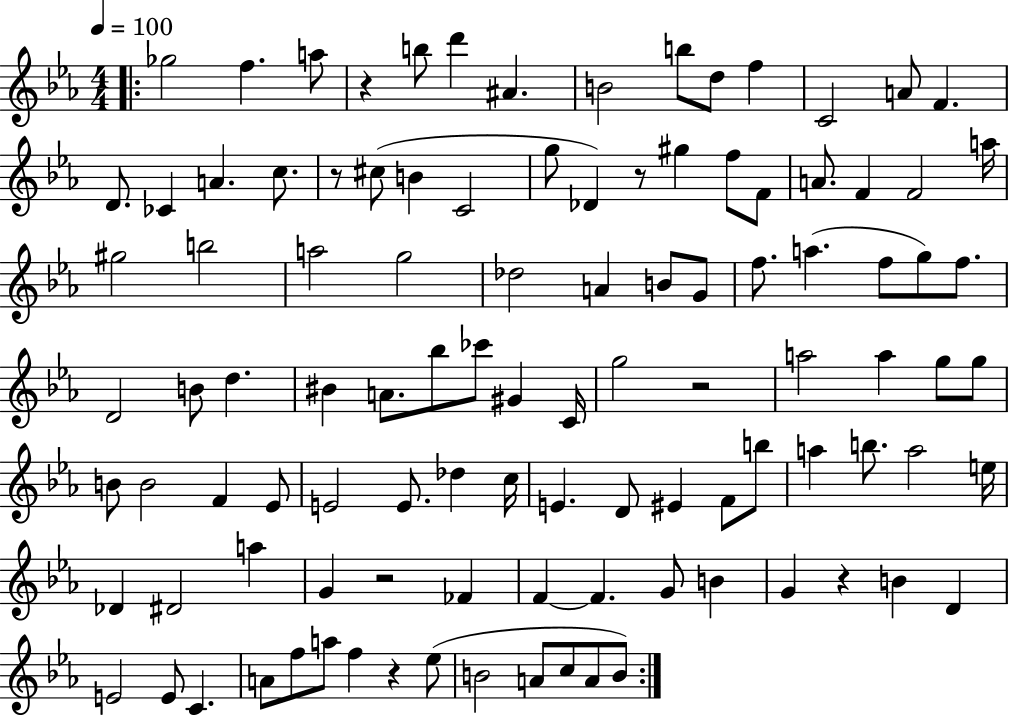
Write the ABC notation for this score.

X:1
T:
M:4/4
L:1/8
Q:1/4=100
K:Eb
|: _g4 f3 =a | z2 =b d'2 ^A3 | =B4 =b d f2 | C4 =A F3 |
D3/2 _C2 =A3 =c3/2 | z (^c =B2 =C4 | g _D2) z ^g2 f F | =A3/2 F2 F4 =a/2 |
^g4 =b4 | =a4 g4 | _d4 =A2 =B G | f3/2 (=a3 f g) f3/2 |
D4 =B d3 | ^B2 =A3/2 _b _c' ^G2 =C/2 | g4 z4 | =a4 =a2 g g |
=B =B4 F2 E | =E4 =E3/2 _d2 c/2 | =E3 D ^E2 F =b | =a2 =b3/2 =a4 =e/2 |
_D2 ^D4 =a2 | G2 z4 _F2 | F2- F3 G =B2 | G2 z2 =B2 D2 |
=E4 =E C3 | =A f =a f2 z2 (e | =B4 =A c =A =B) :|